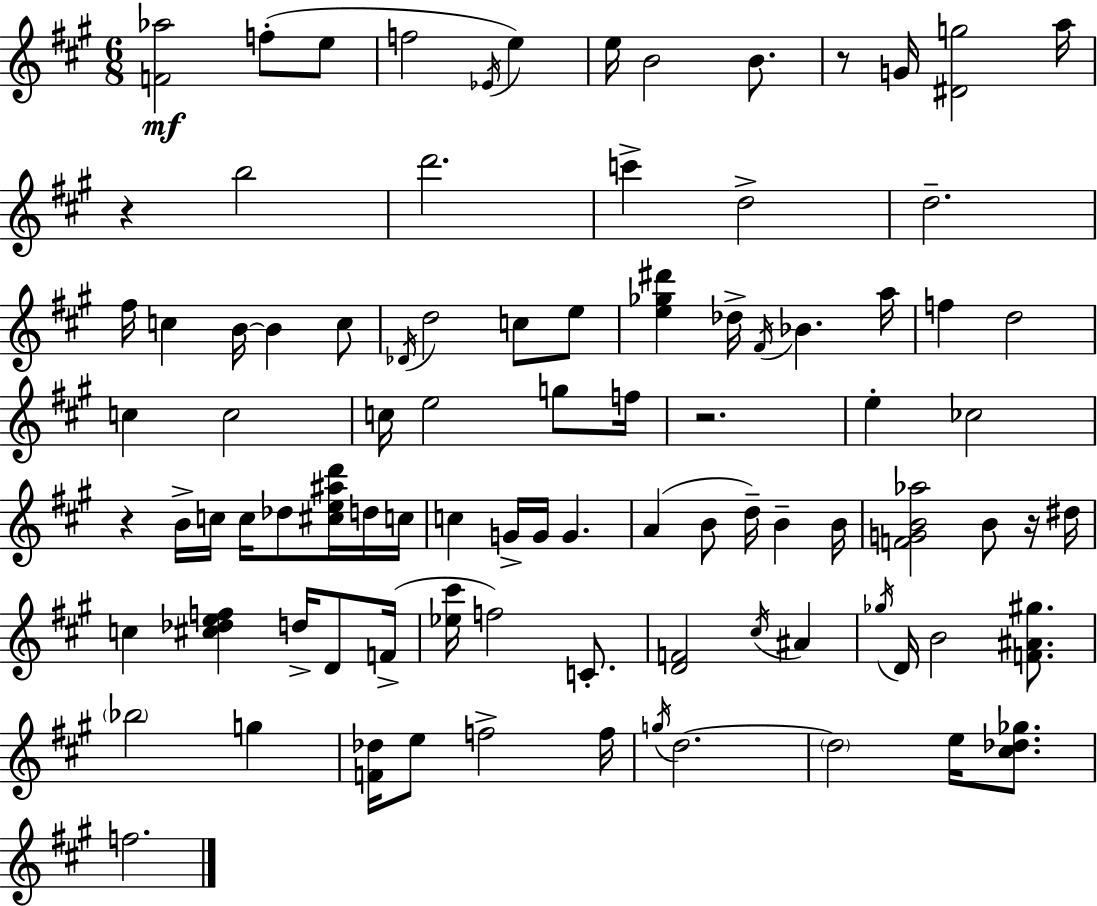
{
  \clef treble
  \numericTimeSignature
  \time 6/8
  \key a \major
  <f' aes''>2\mf f''8-.( e''8 | f''2 \acciaccatura { ees'16 } e''4) | e''16 b'2 b'8. | r8 g'16 <dis' g''>2 a''16 | \break r4 b''2 | d'''2. | c'''4-> d''2-> | d''2.-- | \break fis''16 c''4 b'16~ b'4 c''8 | \acciaccatura { des'16 } d''2 c''8 e''8 | <e'' ges'' dis'''>4 des''16-> \acciaccatura { fis'16 } bes'4. a''16 | f''4 d''2 | \break c''4 c''2 | c''16 e''2 g''8 f''16 | r2. | e''4-. ces''2 | \break r4 b'16-> c''16 c''16 des''8 <cis'' e'' ais'' d'''>16 d''16 c''16 | c''4 g'16-> g'16 g'4. | a'4( b'8 d''16--) b'4-- b'16 | <f' g' b' aes''>2 b'8 r16 dis''16 | \break c''4 <cis'' des'' e'' f''>4 d''16-> d'8 f'16->( | <ees'' cis'''>16 f''2) c'8.-. | <d' f'>2 \acciaccatura { cis''16 } ais'4 | \acciaccatura { ges''16 } d'16 b'2 <f' ais' gis''>8. | \break \parenthesize bes''2 g''4 | <f' des''>16 e''8 f''2-> f''16 | \acciaccatura { g''16 } d''2.~ | \parenthesize d''2 e''16 <cis'' des'' ges''>8. | \break f''2. | \bar "|."
}